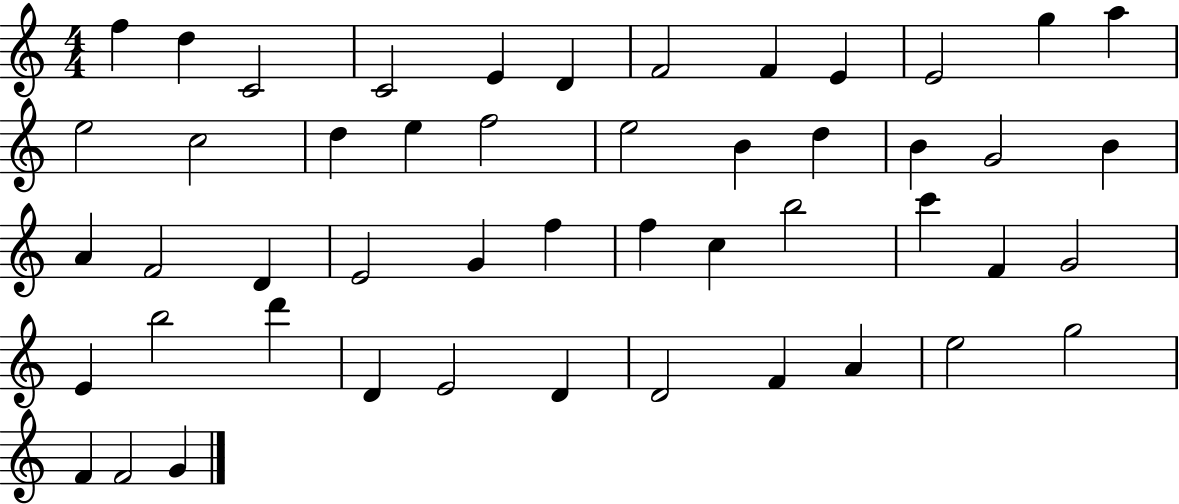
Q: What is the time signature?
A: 4/4